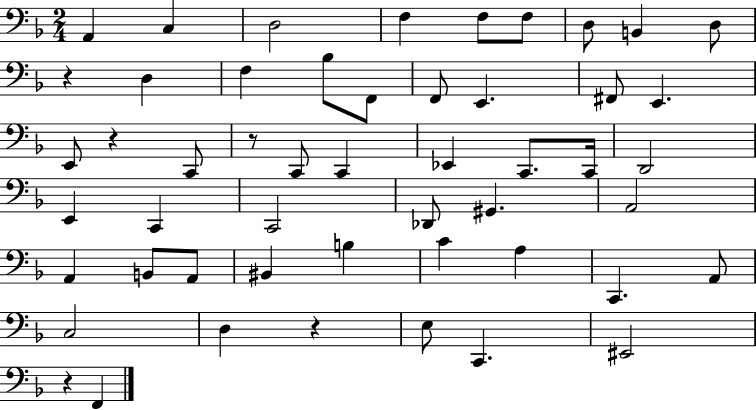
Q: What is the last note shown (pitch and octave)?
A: F2